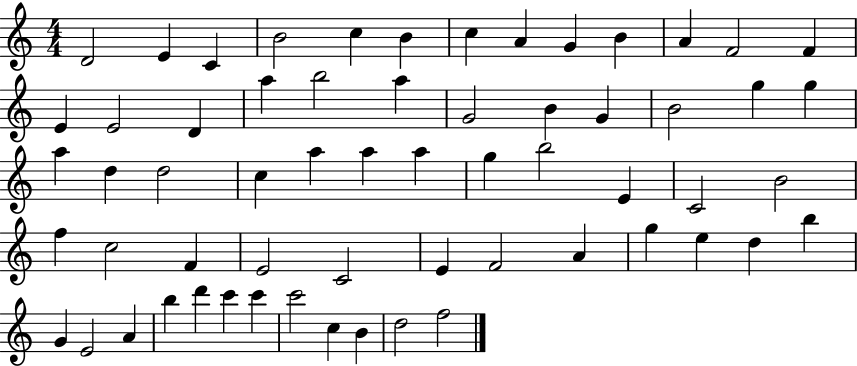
D4/h E4/q C4/q B4/h C5/q B4/q C5/q A4/q G4/q B4/q A4/q F4/h F4/q E4/q E4/h D4/q A5/q B5/h A5/q G4/h B4/q G4/q B4/h G5/q G5/q A5/q D5/q D5/h C5/q A5/q A5/q A5/q G5/q B5/h E4/q C4/h B4/h F5/q C5/h F4/q E4/h C4/h E4/q F4/h A4/q G5/q E5/q D5/q B5/q G4/q E4/h A4/q B5/q D6/q C6/q C6/q C6/h C5/q B4/q D5/h F5/h